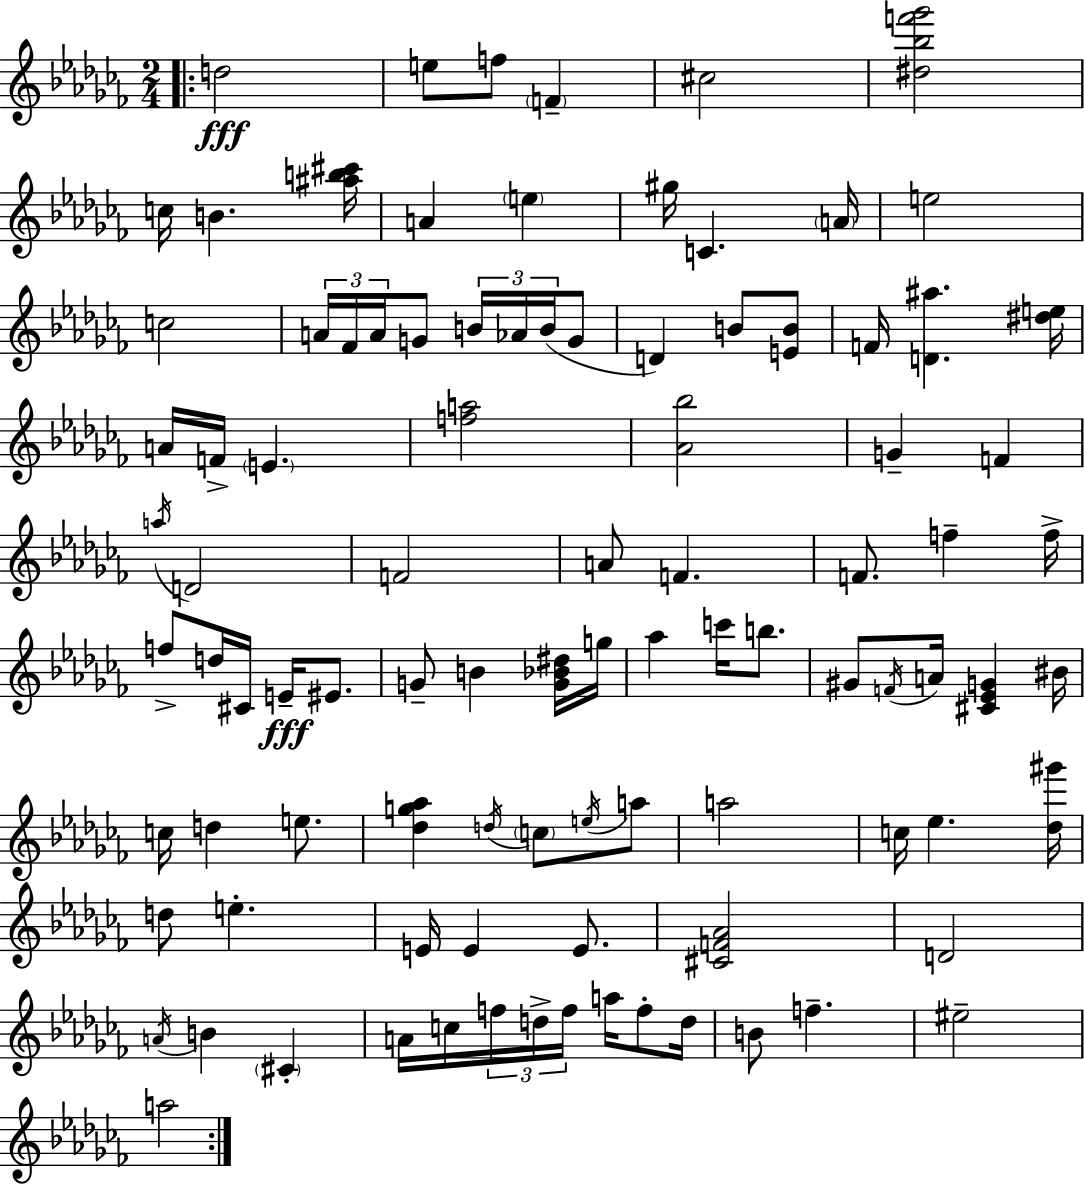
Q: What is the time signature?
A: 2/4